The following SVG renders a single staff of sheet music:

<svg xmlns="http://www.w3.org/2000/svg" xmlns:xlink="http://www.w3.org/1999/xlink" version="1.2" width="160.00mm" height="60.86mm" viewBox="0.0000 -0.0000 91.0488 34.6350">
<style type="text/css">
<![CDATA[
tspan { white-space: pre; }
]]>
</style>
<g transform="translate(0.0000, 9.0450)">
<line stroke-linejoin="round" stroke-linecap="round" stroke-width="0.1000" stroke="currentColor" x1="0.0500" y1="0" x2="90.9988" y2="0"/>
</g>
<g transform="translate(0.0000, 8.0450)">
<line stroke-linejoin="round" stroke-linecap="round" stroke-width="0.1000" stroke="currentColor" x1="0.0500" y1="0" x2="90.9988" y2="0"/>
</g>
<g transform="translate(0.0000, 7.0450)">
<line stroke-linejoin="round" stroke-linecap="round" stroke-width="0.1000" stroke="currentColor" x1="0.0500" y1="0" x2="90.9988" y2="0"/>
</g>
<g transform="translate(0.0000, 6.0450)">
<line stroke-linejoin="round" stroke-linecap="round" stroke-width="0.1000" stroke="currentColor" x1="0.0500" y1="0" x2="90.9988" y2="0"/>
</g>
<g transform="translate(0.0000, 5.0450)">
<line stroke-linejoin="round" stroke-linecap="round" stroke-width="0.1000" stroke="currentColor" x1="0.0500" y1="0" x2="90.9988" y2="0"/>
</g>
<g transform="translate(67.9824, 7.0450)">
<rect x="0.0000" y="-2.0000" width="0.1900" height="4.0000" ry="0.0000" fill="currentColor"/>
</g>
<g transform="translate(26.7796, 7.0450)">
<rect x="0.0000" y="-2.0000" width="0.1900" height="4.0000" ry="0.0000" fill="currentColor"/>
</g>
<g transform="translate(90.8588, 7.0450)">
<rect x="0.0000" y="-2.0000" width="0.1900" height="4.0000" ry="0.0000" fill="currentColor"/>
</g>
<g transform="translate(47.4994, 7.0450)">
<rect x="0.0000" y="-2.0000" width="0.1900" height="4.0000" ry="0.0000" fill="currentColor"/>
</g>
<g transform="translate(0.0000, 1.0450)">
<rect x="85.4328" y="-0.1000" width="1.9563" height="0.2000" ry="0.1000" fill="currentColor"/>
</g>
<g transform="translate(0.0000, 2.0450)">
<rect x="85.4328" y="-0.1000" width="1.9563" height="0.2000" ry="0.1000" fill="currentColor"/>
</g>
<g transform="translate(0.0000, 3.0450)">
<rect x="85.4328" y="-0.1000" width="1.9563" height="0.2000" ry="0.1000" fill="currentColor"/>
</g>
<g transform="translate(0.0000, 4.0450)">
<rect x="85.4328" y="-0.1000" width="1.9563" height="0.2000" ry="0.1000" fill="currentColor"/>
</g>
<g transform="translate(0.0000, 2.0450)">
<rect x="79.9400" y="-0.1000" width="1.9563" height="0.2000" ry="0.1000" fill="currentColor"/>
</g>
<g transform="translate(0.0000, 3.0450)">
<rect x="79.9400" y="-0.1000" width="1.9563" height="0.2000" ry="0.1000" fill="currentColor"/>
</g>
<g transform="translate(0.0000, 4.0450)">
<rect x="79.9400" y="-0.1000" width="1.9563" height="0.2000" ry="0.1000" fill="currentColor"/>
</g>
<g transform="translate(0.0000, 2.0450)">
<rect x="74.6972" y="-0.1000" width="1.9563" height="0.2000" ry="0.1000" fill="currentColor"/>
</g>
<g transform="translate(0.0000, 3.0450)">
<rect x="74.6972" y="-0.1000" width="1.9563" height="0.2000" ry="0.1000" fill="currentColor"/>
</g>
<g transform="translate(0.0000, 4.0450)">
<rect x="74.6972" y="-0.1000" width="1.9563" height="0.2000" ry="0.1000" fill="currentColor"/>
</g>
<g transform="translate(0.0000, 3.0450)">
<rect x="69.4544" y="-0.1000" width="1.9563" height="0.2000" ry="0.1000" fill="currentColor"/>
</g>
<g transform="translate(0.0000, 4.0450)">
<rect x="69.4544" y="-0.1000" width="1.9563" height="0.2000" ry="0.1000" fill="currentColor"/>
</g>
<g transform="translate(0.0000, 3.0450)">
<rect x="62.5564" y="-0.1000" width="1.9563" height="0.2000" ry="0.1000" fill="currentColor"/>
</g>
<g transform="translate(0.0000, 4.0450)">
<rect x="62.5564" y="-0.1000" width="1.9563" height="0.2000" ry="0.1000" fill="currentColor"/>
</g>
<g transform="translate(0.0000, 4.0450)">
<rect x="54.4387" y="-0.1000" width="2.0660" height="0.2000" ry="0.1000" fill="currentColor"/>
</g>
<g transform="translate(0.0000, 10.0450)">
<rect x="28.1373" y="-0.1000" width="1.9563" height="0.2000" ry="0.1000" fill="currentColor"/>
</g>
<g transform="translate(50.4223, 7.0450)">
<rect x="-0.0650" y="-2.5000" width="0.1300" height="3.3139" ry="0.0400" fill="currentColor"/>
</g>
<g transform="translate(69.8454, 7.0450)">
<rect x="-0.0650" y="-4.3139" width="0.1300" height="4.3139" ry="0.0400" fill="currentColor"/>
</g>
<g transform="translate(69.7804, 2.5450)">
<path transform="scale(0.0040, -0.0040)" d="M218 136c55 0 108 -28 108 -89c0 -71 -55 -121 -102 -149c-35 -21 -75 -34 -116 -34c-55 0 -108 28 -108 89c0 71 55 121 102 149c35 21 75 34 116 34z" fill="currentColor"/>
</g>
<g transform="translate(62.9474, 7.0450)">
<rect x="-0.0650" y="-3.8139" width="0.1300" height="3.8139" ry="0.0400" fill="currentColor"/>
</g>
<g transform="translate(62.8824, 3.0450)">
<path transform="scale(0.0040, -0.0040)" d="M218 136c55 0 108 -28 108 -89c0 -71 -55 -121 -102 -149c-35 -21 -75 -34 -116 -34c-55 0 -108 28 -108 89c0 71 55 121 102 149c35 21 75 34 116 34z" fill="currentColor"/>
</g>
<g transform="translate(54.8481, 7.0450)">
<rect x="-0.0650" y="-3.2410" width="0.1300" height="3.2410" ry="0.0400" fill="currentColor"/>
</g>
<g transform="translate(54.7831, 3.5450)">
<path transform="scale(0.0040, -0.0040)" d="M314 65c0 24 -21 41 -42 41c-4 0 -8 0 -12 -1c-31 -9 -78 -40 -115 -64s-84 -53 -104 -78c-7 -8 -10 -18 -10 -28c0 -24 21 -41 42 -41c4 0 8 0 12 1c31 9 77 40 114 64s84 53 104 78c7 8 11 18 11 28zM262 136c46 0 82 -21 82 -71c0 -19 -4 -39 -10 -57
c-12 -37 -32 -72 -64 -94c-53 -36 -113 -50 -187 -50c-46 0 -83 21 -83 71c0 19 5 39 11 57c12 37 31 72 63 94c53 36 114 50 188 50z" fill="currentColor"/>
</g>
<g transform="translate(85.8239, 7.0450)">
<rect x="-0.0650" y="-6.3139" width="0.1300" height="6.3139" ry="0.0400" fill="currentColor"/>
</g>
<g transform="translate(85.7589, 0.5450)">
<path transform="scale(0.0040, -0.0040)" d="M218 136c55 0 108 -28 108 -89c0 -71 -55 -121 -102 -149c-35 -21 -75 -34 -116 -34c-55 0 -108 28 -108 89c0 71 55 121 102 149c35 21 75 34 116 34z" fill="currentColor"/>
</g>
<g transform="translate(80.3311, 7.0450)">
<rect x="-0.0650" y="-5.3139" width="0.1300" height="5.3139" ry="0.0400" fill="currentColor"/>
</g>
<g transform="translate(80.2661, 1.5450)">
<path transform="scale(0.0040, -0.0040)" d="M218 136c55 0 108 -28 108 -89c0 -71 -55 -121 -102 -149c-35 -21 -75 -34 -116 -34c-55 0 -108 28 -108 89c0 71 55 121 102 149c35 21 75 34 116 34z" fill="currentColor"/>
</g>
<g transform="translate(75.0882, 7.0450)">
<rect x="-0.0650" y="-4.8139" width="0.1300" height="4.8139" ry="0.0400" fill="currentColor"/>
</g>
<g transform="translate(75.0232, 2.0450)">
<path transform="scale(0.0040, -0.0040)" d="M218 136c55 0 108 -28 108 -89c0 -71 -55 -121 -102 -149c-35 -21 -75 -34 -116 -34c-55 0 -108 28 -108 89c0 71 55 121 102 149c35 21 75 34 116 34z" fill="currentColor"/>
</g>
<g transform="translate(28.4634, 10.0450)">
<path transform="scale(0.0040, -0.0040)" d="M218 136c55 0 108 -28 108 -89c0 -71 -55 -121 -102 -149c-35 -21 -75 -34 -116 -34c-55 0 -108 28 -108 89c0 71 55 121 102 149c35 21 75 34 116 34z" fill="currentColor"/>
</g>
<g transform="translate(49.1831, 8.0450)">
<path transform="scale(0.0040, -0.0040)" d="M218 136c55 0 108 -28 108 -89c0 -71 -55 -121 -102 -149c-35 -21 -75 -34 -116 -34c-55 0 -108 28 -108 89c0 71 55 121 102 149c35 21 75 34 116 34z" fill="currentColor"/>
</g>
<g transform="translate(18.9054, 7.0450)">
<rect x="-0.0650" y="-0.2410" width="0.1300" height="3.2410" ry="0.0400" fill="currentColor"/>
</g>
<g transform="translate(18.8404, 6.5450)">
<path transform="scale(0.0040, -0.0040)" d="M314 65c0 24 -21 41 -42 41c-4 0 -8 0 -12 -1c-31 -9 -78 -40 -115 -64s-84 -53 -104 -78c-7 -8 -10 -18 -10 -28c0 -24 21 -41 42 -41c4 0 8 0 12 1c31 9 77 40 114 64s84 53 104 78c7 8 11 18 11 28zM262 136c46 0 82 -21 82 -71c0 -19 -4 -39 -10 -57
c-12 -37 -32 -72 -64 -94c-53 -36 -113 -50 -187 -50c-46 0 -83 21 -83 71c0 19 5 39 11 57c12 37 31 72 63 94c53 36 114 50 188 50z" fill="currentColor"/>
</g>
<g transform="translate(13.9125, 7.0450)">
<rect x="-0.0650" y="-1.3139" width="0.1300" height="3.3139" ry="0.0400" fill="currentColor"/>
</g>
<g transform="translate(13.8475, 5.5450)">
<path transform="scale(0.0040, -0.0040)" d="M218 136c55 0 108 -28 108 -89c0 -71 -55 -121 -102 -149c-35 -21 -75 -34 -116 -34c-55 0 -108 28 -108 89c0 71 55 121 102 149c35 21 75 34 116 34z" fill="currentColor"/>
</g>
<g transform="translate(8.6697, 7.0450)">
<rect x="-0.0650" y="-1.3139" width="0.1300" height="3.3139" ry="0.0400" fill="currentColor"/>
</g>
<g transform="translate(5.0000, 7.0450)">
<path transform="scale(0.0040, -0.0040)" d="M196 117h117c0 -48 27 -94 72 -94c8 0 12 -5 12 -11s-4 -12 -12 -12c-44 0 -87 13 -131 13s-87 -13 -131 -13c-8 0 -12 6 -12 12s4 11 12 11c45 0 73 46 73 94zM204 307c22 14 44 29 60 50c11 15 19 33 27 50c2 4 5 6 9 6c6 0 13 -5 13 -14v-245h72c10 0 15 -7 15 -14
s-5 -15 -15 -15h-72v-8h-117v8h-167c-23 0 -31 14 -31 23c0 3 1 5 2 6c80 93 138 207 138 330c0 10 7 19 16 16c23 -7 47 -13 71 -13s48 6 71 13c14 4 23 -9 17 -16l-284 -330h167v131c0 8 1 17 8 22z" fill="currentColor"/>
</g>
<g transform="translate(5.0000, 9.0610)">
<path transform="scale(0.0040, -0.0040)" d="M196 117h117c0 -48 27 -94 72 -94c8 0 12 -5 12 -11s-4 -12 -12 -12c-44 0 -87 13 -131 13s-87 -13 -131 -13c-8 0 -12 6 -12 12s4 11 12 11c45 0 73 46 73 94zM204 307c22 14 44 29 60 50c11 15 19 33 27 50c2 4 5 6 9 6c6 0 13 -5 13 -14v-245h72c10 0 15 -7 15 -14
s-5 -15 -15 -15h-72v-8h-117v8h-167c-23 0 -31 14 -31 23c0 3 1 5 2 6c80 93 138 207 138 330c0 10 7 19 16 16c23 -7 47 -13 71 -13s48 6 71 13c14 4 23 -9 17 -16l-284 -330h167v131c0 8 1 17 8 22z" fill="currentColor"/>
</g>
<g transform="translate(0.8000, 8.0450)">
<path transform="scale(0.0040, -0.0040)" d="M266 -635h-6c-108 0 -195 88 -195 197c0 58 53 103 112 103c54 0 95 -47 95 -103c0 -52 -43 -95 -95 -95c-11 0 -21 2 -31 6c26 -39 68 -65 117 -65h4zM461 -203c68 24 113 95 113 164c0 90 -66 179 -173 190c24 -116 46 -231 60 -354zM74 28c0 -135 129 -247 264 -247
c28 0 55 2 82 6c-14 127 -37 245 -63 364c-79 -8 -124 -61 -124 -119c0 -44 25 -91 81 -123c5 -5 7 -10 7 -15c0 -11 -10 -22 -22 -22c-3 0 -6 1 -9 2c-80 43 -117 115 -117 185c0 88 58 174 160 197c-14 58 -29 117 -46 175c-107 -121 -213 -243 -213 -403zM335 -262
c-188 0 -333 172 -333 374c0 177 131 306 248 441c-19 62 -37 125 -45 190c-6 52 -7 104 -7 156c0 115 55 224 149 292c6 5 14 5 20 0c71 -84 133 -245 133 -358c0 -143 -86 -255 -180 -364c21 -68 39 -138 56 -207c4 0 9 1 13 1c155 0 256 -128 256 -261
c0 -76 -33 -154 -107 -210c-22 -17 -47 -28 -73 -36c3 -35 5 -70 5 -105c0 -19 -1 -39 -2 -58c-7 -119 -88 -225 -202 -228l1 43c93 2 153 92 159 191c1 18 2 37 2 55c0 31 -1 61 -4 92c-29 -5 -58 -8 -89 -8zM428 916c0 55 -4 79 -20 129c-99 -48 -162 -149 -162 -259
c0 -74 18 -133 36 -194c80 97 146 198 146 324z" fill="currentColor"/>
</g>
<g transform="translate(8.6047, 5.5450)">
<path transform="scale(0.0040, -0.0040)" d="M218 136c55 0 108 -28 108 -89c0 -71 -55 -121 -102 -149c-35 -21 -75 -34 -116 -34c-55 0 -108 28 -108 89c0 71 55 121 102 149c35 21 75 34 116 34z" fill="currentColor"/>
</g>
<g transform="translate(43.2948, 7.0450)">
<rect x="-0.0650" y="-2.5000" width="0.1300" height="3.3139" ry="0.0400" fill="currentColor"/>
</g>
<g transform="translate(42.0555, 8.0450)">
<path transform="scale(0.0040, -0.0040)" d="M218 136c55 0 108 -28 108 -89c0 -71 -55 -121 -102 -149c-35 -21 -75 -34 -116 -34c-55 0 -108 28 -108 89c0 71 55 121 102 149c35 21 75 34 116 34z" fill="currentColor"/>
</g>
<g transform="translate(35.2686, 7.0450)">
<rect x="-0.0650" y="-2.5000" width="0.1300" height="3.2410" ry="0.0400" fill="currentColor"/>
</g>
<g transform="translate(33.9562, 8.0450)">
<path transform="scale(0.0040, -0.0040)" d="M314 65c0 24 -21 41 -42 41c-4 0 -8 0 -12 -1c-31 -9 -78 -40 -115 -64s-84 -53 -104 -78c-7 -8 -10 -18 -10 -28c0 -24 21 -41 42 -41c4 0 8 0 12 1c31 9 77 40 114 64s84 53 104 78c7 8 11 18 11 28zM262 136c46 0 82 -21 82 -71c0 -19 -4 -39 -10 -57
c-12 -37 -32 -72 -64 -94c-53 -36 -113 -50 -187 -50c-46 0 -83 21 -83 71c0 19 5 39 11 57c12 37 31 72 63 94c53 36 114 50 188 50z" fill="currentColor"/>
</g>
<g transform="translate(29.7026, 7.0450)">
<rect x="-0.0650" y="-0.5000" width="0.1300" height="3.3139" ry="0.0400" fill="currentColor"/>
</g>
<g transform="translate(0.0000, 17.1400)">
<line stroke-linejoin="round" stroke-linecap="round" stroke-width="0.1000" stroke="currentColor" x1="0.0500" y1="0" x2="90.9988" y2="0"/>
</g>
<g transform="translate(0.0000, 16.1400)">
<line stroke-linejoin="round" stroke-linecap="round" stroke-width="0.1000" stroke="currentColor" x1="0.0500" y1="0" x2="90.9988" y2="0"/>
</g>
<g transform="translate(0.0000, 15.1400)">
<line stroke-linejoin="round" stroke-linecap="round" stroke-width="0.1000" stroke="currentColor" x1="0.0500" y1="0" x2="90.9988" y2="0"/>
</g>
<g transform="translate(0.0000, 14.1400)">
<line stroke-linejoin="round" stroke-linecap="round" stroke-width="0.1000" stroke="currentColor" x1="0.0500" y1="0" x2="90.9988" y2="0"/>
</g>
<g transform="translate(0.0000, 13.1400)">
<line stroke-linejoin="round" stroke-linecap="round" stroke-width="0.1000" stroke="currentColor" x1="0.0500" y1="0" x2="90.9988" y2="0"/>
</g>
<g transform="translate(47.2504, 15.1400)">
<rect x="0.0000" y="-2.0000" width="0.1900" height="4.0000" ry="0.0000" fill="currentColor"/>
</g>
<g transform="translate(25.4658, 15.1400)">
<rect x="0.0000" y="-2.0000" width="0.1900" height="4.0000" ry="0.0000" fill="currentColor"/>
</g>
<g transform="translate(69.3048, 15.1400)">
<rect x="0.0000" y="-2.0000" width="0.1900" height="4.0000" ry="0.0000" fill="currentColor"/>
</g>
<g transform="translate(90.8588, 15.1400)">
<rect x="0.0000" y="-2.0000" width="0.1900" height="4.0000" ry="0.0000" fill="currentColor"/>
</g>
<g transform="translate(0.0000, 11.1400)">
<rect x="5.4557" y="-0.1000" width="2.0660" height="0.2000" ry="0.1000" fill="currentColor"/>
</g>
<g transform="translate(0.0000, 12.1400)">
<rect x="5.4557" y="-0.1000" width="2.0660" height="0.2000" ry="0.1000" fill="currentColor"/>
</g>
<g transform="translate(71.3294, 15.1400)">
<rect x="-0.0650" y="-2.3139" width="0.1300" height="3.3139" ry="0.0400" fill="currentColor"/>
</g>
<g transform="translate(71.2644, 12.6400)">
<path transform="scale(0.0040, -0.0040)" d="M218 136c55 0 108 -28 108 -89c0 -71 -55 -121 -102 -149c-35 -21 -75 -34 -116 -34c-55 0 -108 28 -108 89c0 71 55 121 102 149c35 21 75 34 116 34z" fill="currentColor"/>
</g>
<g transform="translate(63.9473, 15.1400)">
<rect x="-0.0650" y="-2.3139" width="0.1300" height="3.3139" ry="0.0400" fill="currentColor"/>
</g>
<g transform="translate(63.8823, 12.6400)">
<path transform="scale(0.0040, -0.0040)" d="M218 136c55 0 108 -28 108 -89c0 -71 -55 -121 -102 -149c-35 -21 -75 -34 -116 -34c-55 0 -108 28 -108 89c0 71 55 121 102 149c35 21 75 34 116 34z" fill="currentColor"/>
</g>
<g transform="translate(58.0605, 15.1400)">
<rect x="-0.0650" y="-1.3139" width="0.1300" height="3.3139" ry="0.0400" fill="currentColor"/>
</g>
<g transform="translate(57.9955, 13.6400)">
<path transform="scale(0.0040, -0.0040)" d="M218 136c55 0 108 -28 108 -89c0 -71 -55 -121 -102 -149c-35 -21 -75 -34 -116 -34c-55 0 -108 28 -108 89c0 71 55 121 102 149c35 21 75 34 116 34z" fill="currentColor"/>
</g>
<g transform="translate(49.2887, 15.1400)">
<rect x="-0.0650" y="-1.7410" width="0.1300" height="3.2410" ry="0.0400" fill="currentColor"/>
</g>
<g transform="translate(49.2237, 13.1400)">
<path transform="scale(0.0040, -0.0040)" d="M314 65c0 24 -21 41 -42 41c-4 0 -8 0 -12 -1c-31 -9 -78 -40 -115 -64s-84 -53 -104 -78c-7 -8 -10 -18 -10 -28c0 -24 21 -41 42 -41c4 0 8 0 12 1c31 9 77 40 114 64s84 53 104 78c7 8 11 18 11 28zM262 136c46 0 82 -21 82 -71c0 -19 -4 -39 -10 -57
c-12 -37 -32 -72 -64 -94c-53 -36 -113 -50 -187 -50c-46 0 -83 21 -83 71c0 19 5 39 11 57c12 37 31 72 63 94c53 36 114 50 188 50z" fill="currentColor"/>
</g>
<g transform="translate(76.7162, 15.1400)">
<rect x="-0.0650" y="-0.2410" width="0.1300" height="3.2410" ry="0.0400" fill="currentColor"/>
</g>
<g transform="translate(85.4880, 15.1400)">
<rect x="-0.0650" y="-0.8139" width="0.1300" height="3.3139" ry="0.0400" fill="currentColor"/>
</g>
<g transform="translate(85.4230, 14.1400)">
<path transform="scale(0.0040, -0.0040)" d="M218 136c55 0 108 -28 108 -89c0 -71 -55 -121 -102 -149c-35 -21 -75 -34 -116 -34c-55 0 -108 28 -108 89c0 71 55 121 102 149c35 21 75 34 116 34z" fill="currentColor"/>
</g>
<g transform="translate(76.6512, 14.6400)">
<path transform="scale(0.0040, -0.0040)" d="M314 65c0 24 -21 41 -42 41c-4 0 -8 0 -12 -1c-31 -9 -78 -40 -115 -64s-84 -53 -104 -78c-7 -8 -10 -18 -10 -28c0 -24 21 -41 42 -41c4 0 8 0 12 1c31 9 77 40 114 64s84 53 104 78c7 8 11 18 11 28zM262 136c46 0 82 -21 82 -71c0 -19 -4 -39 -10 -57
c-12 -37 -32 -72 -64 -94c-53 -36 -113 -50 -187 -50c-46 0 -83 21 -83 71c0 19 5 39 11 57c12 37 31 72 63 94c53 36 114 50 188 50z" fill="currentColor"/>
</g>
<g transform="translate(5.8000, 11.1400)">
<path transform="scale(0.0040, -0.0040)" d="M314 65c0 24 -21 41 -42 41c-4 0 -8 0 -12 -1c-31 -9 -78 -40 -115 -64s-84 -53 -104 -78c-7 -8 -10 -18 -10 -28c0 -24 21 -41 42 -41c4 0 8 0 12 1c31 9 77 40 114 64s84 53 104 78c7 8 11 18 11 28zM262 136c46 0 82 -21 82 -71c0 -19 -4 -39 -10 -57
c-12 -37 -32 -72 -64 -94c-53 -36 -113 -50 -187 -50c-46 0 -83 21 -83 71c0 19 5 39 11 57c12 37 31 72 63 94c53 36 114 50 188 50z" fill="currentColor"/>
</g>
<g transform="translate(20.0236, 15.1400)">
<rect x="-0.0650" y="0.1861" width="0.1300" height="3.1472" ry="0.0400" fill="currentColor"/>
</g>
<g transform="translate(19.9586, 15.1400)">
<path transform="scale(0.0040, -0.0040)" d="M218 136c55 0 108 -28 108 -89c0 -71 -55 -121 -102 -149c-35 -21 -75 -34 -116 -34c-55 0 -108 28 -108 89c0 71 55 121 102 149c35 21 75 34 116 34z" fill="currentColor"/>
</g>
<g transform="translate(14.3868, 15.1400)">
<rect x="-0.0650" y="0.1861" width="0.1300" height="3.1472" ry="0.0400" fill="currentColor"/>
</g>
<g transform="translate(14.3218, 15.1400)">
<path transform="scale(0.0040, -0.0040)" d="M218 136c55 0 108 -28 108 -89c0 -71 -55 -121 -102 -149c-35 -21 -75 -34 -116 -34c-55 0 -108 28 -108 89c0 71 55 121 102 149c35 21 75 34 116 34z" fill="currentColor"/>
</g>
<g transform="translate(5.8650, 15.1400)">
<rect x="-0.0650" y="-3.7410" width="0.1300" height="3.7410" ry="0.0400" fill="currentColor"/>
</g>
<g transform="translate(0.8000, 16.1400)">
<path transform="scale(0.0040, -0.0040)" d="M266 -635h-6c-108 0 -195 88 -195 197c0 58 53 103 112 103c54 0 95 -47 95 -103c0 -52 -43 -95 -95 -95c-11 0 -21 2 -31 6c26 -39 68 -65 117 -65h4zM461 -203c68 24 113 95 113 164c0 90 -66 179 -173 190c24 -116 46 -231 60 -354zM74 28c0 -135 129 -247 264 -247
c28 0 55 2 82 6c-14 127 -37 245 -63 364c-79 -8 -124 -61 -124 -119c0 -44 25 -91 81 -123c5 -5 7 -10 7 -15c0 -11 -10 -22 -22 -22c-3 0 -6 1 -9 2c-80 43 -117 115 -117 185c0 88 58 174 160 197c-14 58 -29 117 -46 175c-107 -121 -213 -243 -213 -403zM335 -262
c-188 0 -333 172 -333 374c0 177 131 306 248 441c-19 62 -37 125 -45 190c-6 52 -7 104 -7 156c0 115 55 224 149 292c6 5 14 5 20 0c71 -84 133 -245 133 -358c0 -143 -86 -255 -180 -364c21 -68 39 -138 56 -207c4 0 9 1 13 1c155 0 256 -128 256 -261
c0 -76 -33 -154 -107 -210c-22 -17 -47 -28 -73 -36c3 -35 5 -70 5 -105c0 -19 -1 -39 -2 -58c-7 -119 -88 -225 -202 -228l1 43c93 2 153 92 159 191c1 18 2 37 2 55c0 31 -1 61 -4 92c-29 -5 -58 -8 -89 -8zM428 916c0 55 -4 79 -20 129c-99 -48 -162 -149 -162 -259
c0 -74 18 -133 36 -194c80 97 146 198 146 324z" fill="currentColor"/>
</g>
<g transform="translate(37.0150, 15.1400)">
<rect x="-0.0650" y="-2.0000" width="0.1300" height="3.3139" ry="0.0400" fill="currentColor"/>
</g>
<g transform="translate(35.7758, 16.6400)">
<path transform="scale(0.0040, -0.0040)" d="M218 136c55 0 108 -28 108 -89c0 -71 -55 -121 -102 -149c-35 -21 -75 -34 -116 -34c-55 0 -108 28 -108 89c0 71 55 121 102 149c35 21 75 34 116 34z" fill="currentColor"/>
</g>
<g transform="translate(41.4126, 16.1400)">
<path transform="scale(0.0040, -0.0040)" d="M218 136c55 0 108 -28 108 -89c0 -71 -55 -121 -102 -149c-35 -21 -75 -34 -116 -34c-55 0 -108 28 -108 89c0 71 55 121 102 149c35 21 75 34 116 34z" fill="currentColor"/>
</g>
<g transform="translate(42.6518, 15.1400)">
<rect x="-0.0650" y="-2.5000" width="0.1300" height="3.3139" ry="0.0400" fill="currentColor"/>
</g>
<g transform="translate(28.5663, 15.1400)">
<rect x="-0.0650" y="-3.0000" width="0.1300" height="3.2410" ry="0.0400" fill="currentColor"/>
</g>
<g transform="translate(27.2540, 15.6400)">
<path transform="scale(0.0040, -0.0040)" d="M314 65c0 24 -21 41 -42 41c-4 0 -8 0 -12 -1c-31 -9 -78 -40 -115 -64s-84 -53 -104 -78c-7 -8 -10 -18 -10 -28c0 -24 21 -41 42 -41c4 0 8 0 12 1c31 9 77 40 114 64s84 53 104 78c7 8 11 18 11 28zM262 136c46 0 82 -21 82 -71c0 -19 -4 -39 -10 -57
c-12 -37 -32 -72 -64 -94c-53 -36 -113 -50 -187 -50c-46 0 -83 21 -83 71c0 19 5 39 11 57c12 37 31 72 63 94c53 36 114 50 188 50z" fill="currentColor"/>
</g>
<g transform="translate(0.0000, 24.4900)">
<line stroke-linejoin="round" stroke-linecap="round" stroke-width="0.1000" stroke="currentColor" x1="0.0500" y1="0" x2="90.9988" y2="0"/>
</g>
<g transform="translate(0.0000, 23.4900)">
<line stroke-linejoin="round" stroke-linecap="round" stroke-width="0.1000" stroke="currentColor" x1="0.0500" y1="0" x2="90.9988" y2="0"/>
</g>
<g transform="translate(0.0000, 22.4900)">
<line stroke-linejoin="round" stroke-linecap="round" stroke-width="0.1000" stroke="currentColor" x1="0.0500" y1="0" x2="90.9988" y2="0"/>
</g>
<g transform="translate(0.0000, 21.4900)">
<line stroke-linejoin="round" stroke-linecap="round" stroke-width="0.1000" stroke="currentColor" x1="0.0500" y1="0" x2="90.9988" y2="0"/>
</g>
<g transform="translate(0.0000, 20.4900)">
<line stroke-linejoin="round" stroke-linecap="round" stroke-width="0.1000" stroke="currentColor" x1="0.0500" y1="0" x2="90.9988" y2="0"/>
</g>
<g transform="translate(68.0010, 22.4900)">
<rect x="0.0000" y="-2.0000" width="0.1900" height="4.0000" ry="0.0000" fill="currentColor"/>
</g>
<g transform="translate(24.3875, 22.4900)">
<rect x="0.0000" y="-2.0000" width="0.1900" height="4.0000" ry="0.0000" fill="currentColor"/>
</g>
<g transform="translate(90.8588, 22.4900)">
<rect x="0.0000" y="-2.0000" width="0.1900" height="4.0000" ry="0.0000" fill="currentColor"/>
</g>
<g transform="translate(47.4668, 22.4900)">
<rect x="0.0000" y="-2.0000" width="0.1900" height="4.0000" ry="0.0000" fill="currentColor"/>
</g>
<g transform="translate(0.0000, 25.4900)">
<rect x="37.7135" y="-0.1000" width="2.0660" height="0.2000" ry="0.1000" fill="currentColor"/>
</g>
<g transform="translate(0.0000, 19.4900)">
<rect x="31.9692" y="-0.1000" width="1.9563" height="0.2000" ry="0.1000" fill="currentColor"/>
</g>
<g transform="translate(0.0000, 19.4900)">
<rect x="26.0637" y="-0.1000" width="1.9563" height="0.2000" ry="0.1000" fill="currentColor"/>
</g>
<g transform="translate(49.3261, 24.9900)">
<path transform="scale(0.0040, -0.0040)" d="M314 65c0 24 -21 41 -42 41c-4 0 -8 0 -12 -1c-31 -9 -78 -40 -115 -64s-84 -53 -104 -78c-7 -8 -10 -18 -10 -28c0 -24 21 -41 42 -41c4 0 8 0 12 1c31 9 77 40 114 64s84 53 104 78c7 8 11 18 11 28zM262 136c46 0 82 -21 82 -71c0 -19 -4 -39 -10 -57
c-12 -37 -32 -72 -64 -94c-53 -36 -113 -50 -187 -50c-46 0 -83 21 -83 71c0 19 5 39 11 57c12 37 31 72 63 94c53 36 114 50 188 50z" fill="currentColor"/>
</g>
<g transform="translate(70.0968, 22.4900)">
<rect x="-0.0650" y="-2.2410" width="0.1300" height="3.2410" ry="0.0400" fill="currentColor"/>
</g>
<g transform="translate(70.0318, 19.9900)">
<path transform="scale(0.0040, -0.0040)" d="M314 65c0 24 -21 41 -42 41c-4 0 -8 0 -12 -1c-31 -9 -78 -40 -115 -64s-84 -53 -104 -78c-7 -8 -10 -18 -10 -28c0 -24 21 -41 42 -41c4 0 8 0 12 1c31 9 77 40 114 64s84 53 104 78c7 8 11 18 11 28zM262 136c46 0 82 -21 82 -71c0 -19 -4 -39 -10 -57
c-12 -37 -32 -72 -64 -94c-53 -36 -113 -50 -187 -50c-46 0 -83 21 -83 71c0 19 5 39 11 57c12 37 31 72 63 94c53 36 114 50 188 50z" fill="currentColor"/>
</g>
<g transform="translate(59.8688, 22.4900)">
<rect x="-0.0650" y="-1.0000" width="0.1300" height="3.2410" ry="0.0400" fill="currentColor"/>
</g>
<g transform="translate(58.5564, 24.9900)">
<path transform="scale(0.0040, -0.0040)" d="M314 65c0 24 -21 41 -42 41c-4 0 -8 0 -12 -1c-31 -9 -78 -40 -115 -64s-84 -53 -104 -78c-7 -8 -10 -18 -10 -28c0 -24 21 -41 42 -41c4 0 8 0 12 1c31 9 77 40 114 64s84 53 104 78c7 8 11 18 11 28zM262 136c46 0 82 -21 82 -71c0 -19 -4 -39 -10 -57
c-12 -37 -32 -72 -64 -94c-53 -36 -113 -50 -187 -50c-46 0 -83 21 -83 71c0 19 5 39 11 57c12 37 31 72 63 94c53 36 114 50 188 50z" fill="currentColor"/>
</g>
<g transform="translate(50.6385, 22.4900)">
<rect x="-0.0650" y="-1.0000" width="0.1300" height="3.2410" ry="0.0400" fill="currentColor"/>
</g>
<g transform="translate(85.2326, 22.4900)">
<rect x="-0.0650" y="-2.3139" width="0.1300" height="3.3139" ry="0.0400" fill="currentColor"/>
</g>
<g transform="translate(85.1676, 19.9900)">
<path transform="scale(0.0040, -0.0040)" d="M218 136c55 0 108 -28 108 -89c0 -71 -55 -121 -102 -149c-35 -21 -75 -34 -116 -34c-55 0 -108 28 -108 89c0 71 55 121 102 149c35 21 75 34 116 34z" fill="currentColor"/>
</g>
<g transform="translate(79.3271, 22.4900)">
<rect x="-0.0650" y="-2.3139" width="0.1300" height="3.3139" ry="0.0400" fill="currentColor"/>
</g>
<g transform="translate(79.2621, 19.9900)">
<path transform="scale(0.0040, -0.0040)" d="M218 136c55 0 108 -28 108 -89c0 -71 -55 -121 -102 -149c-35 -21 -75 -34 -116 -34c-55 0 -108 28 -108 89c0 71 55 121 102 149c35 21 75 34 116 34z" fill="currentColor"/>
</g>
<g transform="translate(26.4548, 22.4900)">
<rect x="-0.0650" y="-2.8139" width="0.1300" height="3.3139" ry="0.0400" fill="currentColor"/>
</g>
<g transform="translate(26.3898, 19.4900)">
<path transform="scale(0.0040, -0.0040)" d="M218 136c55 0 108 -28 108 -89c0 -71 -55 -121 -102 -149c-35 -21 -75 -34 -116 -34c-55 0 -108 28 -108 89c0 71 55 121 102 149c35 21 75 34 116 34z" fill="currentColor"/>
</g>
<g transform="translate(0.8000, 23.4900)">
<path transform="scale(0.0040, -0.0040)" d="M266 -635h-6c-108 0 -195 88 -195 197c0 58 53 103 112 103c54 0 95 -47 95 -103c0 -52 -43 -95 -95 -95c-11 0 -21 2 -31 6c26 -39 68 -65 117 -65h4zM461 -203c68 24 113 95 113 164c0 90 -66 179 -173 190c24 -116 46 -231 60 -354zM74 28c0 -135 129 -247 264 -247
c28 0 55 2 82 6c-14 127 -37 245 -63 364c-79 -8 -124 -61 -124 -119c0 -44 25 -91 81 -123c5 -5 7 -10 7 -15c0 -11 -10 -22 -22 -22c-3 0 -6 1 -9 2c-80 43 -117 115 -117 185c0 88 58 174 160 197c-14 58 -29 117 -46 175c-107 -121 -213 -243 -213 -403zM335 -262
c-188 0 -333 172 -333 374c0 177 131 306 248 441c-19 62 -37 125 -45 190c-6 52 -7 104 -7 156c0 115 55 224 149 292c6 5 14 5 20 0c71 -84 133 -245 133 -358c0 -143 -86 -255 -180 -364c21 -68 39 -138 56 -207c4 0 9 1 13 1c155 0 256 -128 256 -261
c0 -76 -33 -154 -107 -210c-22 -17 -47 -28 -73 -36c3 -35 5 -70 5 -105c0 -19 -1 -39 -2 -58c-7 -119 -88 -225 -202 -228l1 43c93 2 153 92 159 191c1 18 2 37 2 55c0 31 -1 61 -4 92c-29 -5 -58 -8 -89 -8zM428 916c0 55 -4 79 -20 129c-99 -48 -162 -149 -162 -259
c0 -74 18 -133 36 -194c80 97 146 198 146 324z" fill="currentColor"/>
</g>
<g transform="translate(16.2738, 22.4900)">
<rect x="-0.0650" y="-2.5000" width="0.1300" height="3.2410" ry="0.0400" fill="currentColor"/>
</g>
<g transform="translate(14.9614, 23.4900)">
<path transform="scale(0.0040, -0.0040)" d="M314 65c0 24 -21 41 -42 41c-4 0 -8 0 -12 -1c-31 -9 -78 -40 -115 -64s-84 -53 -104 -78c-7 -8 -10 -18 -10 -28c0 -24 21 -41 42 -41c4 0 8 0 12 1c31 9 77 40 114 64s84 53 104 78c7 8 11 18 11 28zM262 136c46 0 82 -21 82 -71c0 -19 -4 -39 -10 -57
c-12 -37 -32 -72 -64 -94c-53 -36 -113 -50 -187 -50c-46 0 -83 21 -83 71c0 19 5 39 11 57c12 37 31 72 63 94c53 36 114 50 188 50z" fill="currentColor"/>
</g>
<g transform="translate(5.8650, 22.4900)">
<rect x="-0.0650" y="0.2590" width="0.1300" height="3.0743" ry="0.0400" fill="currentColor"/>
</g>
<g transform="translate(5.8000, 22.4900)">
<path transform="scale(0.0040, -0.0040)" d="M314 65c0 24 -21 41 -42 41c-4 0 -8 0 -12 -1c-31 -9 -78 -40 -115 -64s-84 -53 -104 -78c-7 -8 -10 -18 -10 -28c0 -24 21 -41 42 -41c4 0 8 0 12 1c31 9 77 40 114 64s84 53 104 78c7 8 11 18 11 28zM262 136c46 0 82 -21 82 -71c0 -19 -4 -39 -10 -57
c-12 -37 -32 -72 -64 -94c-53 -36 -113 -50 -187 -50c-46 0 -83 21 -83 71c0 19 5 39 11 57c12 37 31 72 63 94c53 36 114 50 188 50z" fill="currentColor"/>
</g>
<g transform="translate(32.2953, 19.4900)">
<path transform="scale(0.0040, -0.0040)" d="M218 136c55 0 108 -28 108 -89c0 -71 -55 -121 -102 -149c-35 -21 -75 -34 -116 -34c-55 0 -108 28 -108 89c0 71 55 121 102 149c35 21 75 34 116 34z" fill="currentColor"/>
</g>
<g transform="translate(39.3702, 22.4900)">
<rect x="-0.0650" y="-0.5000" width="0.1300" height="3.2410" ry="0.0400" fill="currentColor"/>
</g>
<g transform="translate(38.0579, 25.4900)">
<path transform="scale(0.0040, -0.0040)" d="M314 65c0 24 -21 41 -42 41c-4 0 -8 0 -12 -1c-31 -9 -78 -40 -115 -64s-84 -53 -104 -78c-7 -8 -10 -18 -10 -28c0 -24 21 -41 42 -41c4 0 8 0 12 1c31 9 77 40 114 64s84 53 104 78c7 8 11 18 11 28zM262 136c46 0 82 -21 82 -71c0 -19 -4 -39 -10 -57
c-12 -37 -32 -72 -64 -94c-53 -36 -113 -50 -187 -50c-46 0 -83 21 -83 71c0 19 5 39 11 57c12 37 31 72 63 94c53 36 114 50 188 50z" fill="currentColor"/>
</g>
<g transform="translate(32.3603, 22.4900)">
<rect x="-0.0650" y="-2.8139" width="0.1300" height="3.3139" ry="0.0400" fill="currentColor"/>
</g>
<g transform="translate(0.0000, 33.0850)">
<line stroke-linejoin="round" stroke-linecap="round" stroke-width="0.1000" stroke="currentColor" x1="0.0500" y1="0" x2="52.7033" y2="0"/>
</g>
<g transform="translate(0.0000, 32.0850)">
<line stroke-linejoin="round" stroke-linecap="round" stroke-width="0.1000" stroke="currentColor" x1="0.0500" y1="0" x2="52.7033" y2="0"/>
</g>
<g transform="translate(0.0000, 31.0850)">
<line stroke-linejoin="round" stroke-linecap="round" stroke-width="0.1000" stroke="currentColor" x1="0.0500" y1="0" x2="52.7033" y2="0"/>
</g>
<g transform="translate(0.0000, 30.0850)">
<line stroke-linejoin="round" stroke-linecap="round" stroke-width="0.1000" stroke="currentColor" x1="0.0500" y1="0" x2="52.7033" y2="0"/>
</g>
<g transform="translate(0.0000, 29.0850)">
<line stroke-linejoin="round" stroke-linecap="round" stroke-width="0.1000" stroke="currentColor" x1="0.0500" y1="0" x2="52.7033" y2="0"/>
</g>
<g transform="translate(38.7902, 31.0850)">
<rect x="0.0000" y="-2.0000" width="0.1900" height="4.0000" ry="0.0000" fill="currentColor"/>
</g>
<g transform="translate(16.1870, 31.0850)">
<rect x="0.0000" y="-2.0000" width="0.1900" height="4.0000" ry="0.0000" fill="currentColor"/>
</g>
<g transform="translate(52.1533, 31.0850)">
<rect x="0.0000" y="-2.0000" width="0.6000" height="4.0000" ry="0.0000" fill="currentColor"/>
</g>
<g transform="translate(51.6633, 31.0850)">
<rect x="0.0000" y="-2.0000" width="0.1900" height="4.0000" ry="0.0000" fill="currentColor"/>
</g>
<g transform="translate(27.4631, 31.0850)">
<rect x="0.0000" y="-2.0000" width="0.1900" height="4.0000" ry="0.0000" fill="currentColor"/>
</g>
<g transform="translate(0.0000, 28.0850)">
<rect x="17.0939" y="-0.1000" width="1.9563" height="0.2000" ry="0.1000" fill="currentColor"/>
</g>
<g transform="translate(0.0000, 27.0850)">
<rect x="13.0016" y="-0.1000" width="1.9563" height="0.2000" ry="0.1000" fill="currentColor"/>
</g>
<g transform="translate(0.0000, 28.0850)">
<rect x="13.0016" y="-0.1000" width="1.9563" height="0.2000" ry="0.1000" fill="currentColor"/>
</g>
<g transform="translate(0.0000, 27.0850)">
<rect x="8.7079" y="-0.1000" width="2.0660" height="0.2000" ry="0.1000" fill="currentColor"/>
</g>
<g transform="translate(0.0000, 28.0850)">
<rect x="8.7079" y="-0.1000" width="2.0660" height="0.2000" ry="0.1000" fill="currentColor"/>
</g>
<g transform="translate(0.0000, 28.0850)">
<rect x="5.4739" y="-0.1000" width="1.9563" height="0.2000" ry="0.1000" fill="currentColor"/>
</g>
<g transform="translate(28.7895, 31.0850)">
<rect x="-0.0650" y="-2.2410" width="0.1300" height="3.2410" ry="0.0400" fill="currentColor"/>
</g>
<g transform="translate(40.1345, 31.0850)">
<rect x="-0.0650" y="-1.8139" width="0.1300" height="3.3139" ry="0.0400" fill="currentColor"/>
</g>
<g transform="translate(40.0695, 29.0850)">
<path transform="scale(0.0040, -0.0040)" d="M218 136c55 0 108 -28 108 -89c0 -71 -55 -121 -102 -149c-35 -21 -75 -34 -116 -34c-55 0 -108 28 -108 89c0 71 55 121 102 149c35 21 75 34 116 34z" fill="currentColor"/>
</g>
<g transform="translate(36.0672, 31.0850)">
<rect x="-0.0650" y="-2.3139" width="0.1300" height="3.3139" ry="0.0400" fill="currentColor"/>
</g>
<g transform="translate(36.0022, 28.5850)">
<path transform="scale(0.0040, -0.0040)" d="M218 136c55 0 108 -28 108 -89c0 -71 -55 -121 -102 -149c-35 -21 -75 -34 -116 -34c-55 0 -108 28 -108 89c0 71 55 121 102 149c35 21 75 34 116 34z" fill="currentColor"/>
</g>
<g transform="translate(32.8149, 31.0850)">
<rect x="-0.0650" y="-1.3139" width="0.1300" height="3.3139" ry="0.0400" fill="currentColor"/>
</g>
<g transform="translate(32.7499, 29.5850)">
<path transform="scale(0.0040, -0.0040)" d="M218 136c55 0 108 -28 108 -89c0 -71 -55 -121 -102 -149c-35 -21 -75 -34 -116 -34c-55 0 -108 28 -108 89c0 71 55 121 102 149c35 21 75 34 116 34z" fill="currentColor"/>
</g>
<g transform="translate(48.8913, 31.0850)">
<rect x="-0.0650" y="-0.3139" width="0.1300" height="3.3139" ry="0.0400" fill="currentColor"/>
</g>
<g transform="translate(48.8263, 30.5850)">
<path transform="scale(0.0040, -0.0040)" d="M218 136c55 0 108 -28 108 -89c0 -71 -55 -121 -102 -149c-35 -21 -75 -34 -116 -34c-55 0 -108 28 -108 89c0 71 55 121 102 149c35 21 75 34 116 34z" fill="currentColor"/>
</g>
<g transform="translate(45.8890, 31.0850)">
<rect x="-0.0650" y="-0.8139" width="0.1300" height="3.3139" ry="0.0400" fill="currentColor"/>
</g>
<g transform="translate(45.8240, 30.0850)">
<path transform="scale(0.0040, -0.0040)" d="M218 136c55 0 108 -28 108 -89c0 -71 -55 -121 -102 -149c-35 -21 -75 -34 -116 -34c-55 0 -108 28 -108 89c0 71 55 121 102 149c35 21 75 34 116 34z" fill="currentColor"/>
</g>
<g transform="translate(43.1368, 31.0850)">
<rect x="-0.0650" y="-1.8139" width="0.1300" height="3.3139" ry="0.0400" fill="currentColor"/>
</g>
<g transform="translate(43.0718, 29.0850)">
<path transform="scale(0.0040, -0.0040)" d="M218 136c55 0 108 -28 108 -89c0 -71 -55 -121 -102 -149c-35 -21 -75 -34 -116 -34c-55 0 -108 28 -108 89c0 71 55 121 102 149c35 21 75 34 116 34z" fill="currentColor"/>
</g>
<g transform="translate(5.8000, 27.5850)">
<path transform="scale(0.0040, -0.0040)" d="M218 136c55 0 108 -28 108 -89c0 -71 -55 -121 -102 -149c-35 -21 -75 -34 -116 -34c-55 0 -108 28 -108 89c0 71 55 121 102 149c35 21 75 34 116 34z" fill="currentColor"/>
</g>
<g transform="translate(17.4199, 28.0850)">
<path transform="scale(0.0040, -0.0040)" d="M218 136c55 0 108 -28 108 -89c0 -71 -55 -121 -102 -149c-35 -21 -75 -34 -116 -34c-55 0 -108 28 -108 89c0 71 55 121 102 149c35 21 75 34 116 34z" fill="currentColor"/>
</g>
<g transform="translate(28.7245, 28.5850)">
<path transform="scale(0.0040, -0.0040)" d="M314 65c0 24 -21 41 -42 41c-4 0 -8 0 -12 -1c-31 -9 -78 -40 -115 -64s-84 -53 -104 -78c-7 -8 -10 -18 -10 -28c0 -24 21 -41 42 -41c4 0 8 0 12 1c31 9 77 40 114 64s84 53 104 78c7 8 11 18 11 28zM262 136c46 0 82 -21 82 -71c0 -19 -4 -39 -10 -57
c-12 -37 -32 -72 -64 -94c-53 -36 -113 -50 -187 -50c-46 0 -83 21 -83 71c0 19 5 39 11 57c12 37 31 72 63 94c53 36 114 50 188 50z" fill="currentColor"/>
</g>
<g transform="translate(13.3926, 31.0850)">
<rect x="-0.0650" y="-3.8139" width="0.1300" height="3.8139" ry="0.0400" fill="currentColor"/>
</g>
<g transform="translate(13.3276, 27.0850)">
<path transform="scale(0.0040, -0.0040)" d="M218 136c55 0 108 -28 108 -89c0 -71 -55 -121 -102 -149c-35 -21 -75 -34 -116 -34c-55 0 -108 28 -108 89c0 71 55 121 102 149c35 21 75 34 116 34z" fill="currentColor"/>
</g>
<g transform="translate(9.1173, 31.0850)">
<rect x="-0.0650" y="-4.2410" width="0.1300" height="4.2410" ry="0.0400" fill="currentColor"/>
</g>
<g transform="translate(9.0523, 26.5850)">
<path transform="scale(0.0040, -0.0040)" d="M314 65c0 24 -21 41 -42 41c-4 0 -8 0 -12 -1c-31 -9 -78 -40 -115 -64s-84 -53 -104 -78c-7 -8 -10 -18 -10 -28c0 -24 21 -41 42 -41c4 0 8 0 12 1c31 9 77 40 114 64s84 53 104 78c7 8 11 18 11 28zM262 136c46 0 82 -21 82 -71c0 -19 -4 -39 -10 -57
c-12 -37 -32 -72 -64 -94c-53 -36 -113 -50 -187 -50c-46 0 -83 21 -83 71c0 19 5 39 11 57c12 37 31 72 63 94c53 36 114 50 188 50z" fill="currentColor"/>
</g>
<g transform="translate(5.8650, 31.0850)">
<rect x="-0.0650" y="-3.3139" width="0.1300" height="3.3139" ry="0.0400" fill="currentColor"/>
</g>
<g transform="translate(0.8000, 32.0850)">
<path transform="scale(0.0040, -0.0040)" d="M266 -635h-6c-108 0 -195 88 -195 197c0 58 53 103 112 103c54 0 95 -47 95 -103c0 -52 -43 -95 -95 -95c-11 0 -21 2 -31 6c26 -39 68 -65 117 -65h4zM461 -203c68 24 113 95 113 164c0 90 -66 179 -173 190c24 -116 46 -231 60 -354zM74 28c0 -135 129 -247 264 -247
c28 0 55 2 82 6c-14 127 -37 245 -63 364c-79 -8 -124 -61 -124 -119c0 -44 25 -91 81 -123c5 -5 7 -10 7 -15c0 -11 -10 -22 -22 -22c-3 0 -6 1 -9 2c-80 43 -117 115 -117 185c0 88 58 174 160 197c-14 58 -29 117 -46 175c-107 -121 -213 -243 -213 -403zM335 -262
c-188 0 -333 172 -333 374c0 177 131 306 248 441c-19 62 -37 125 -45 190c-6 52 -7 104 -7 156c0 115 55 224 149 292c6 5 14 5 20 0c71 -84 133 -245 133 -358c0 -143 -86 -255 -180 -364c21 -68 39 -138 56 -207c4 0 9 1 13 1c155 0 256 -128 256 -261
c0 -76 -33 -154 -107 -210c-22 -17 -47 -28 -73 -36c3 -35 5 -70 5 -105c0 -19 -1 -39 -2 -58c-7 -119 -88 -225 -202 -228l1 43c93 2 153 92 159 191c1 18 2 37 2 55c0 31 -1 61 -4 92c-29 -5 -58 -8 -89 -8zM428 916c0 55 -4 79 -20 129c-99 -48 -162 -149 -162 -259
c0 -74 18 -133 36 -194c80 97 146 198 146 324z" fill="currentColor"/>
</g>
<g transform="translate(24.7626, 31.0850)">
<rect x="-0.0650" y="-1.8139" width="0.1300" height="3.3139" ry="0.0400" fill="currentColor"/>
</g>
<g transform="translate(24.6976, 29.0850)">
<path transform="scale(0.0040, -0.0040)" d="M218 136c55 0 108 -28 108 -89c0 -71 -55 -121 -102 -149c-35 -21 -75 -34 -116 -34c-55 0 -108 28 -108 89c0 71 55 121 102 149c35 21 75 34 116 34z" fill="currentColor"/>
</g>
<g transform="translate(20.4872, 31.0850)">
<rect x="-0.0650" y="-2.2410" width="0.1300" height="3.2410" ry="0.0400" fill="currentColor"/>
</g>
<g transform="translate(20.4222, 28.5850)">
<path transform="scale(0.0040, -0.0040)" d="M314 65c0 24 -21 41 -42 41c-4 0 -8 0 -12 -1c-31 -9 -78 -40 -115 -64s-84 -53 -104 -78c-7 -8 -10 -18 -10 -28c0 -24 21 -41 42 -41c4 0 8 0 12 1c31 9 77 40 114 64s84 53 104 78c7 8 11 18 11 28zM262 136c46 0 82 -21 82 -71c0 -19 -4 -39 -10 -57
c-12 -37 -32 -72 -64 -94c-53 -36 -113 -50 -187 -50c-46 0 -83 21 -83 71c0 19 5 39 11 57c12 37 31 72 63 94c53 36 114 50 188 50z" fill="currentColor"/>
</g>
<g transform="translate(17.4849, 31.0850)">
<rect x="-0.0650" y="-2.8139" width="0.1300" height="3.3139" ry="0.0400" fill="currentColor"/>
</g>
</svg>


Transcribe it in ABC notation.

X:1
T:
M:4/4
L:1/8
K:C
e2 e2 c4 | C2 G4 G2 | G2 b4 c'2 | d'2 e'2 f'2 a'2 |
c'4 B2 B2 | A4 F2 G2 | f4 e2 g2 | g2 c4 d2 |
B4 G4 | a2 a2 C4 | D4 D4 | g4 g2 g2 |
b2 d'4 c'2 | a2 g4 f2 | g4 e2 g2 | f2 f2 d2 c2 |]